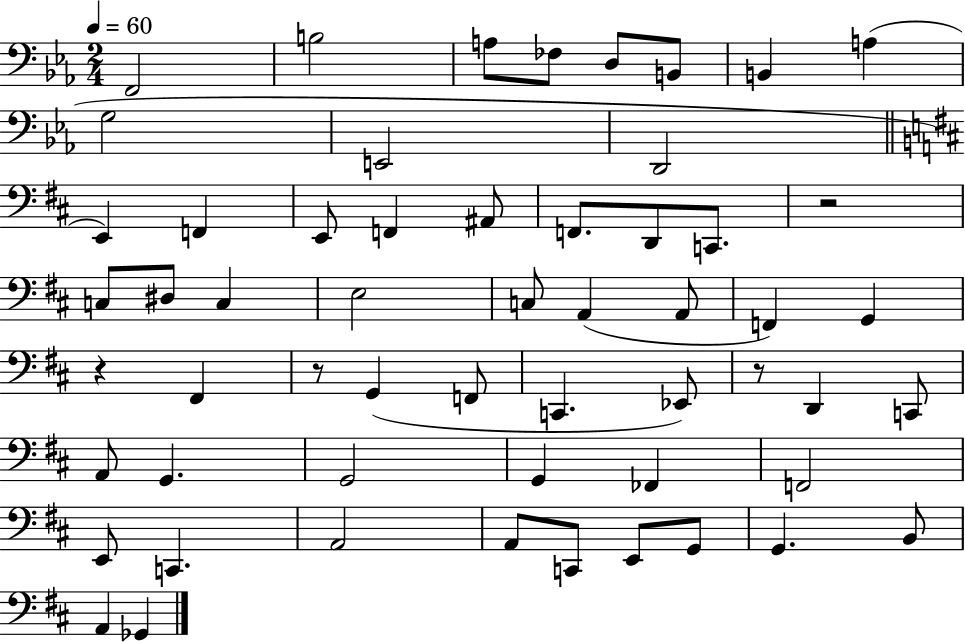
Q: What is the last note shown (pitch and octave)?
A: Gb2